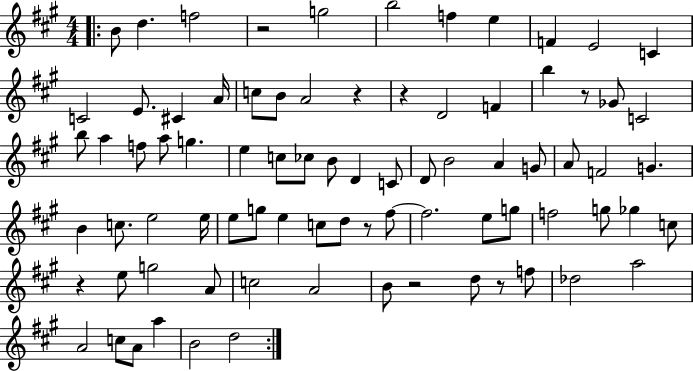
B4/e D5/q. F5/h R/h G5/h B5/h F5/q E5/q F4/q E4/h C4/q C4/h E4/e. C#4/q A4/s C5/e B4/e A4/h R/q R/q D4/h F4/q B5/q R/e Gb4/e C4/h B5/e A5/q F5/e A5/e G5/q. E5/q C5/e Cb5/e B4/e D4/q C4/e D4/e B4/h A4/q G4/e A4/e F4/h G4/q. B4/q C5/e. E5/h E5/s E5/e G5/e E5/q C5/e D5/e R/e F#5/e F#5/h. E5/e G5/e F5/h G5/e Gb5/q C5/e R/q E5/e G5/h A4/e C5/h A4/h B4/e R/h D5/e R/e F5/e Db5/h A5/h A4/h C5/e A4/e A5/q B4/h D5/h